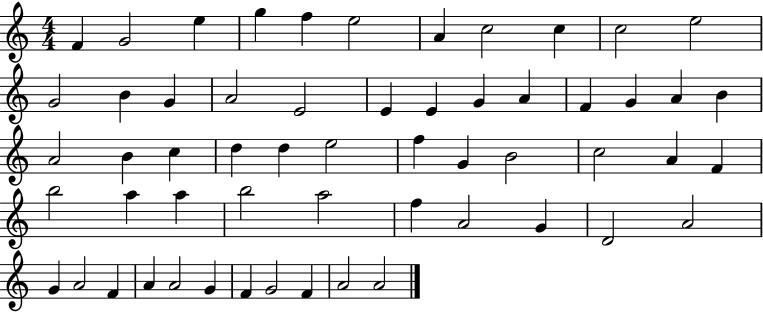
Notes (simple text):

F4/q G4/h E5/q G5/q F5/q E5/h A4/q C5/h C5/q C5/h E5/h G4/h B4/q G4/q A4/h E4/h E4/q E4/q G4/q A4/q F4/q G4/q A4/q B4/q A4/h B4/q C5/q D5/q D5/q E5/h F5/q G4/q B4/h C5/h A4/q F4/q B5/h A5/q A5/q B5/h A5/h F5/q A4/h G4/q D4/h A4/h G4/q A4/h F4/q A4/q A4/h G4/q F4/q G4/h F4/q A4/h A4/h